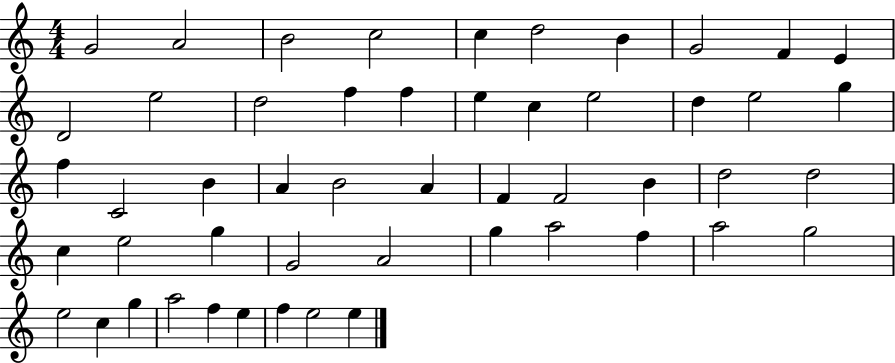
{
  \clef treble
  \numericTimeSignature
  \time 4/4
  \key c \major
  g'2 a'2 | b'2 c''2 | c''4 d''2 b'4 | g'2 f'4 e'4 | \break d'2 e''2 | d''2 f''4 f''4 | e''4 c''4 e''2 | d''4 e''2 g''4 | \break f''4 c'2 b'4 | a'4 b'2 a'4 | f'4 f'2 b'4 | d''2 d''2 | \break c''4 e''2 g''4 | g'2 a'2 | g''4 a''2 f''4 | a''2 g''2 | \break e''2 c''4 g''4 | a''2 f''4 e''4 | f''4 e''2 e''4 | \bar "|."
}